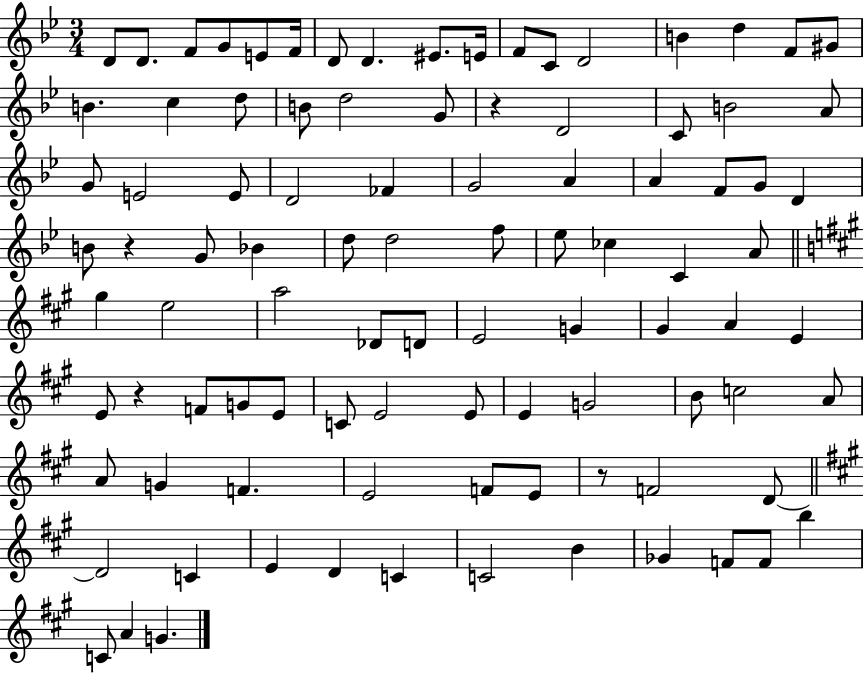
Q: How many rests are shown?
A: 4